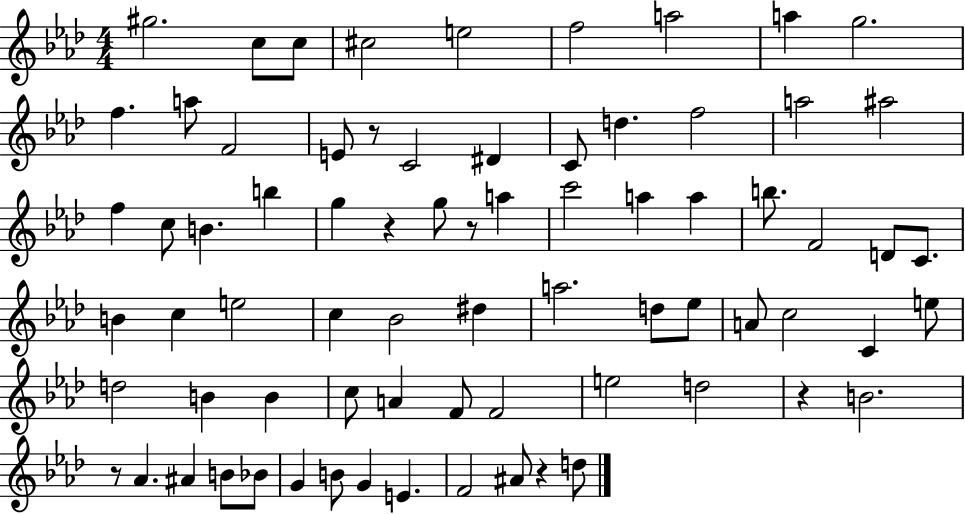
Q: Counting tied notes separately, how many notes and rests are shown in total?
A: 74